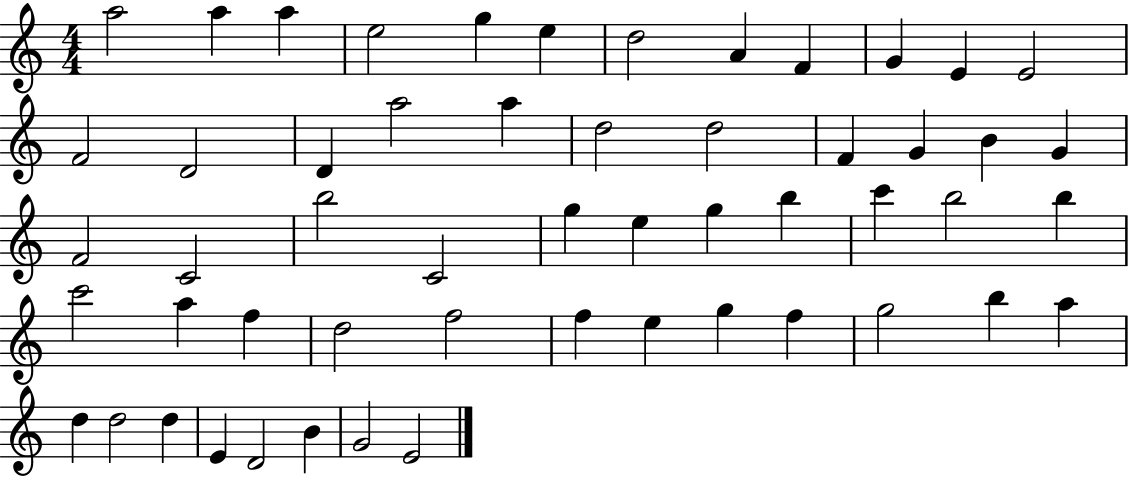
X:1
T:
M:4/4
L:1/8
K:C
a4 a2 a2 | e4 g2 e2 | d4 A2 F2 | G2 E2 E4 |
F4 D4 | D2 a4 a2 | d4 d4 | F2 G2 B2 G2 |
F4 C4 | b4 C4 | g2 e2 g2 b2 | c'2 b4 b2 |
c'4 a2 f2 | d4 f4 | f2 e2 g2 f2 | g4 b2 a2 |
d2 d4 d2 | E2 D4 B2 | G4 E4 |]